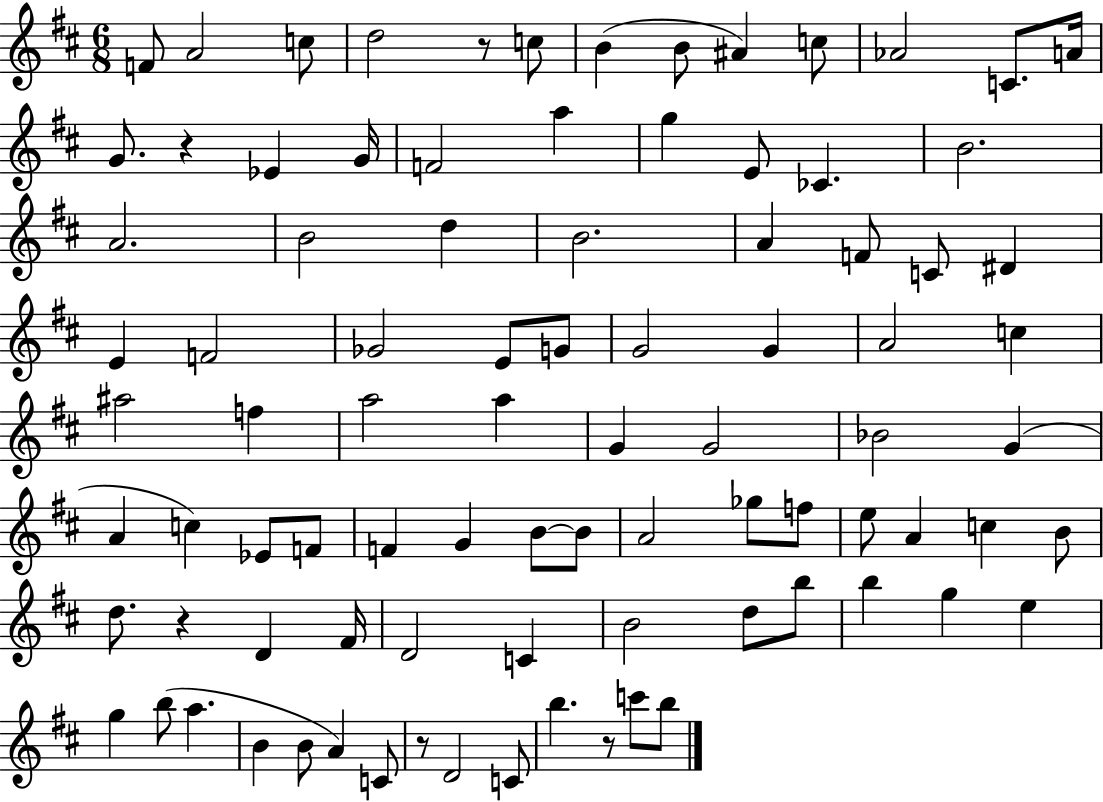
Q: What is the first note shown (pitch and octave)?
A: F4